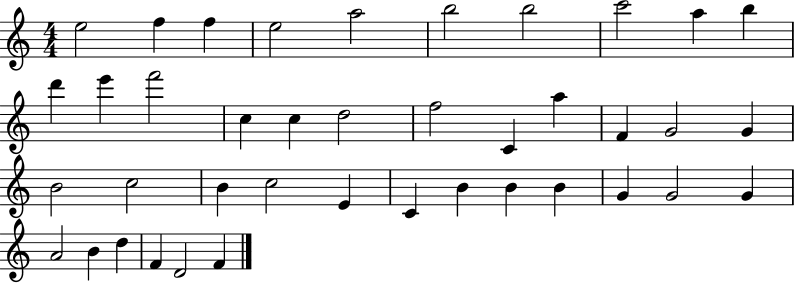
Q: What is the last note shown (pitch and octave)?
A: F4